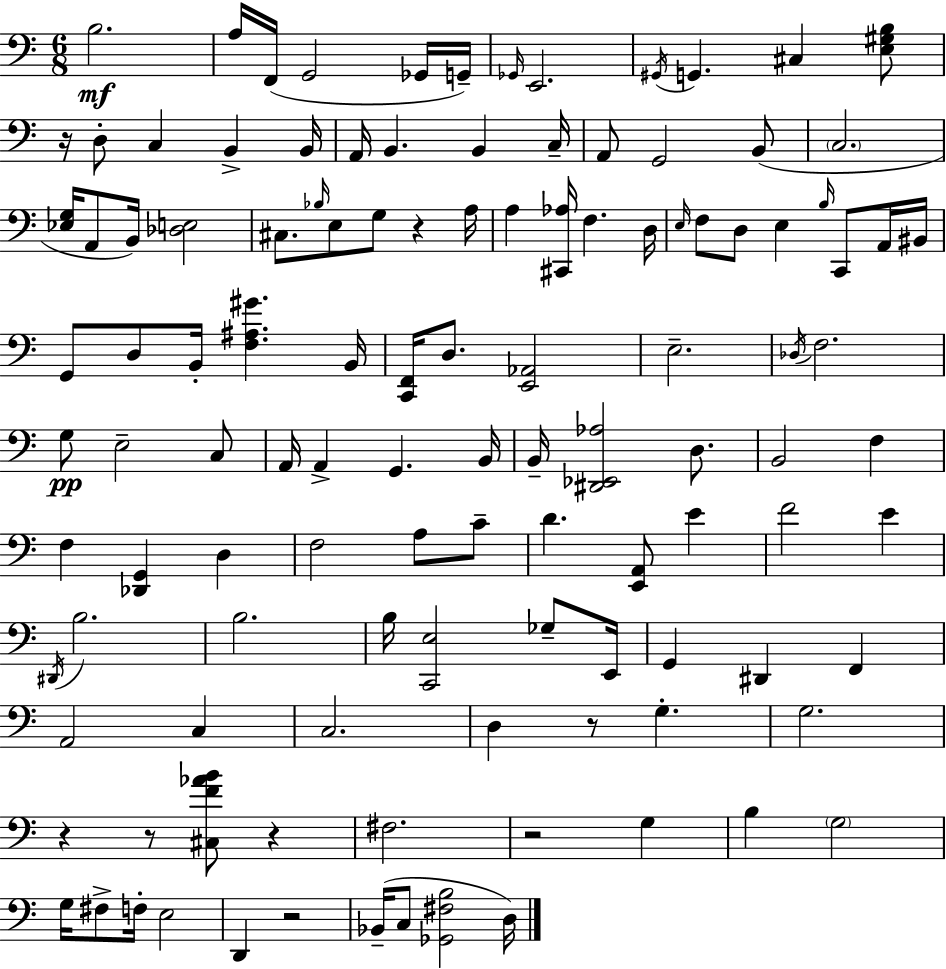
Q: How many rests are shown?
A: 8